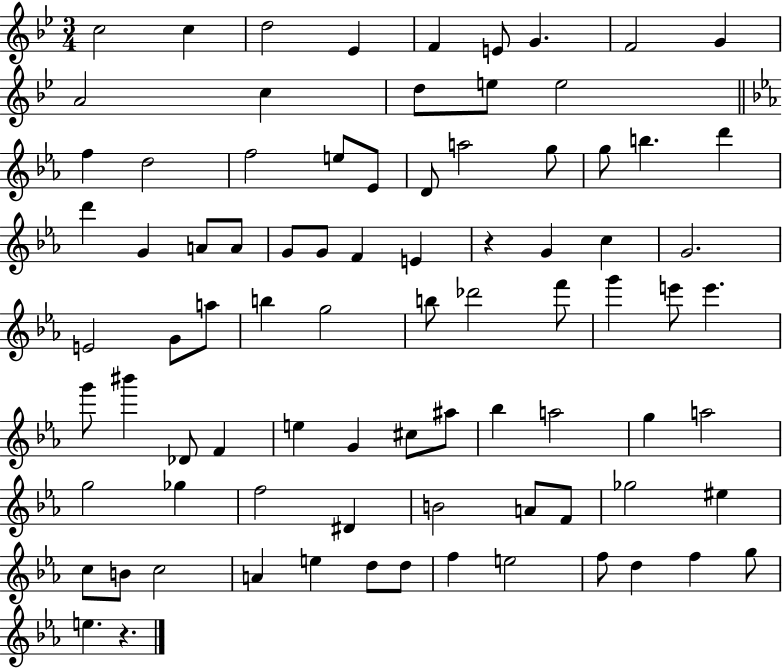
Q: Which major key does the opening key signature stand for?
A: Bb major